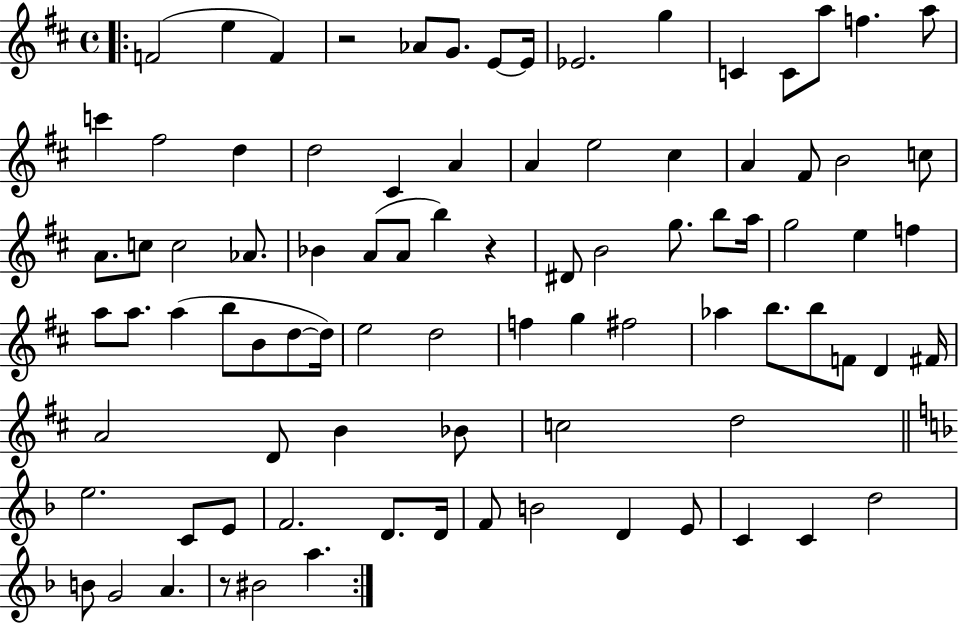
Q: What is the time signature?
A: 4/4